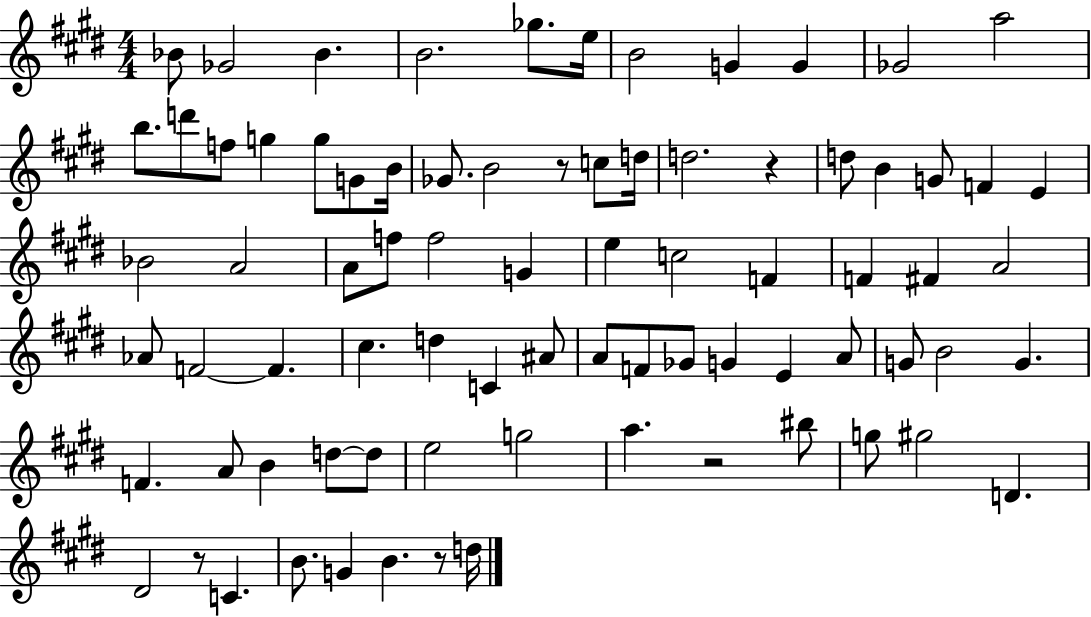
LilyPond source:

{
  \clef treble
  \numericTimeSignature
  \time 4/4
  \key e \major
  bes'8 ges'2 bes'4. | b'2. ges''8. e''16 | b'2 g'4 g'4 | ges'2 a''2 | \break b''8. d'''8 f''8 g''4 g''8 g'8 b'16 | ges'8. b'2 r8 c''8 d''16 | d''2. r4 | d''8 b'4 g'8 f'4 e'4 | \break bes'2 a'2 | a'8 f''8 f''2 g'4 | e''4 c''2 f'4 | f'4 fis'4 a'2 | \break aes'8 f'2~ f'4. | cis''4. d''4 c'4 ais'8 | a'8 f'8 ges'8 g'4 e'4 a'8 | g'8 b'2 g'4. | \break f'4. a'8 b'4 d''8~ d''8 | e''2 g''2 | a''4. r2 bis''8 | g''8 gis''2 d'4. | \break dis'2 r8 c'4. | b'8. g'4 b'4. r8 d''16 | \bar "|."
}